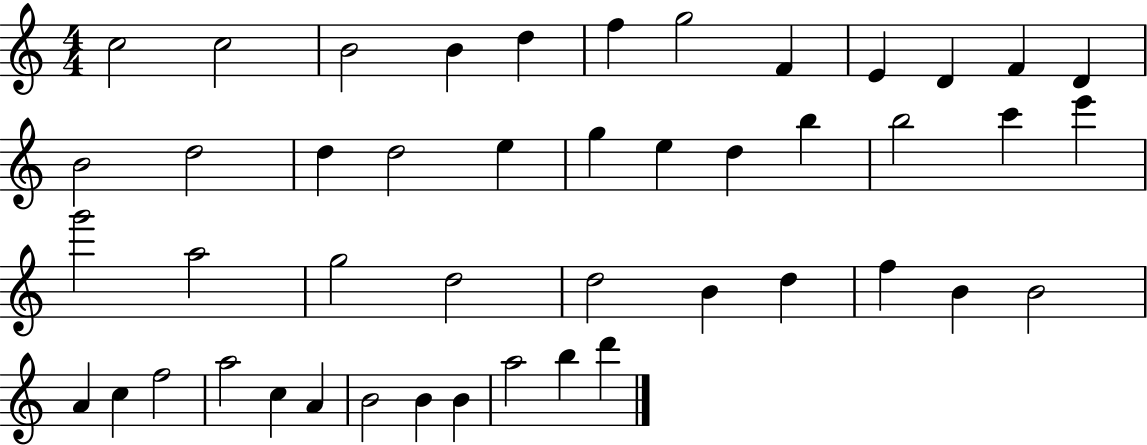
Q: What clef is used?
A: treble